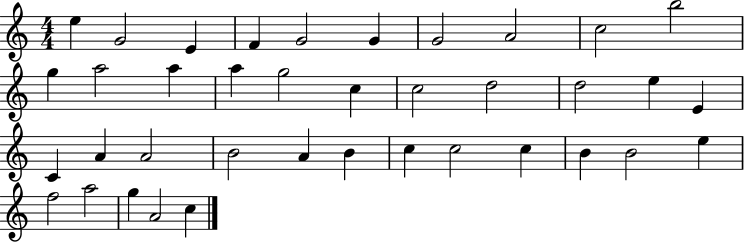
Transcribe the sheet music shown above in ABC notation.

X:1
T:
M:4/4
L:1/8
K:C
e2 G4 E2 | F2 G4 G2 | G4 A4 | c4 b4 |
g2 a4 a2 | a2 g4 c2 | c4 d4 | d4 e2 E2 |
C2 A2 A4 | B4 A2 B2 | c2 c4 c2 | B2 B4 e2 |
f4 a4 | g2 A4 c2 |]